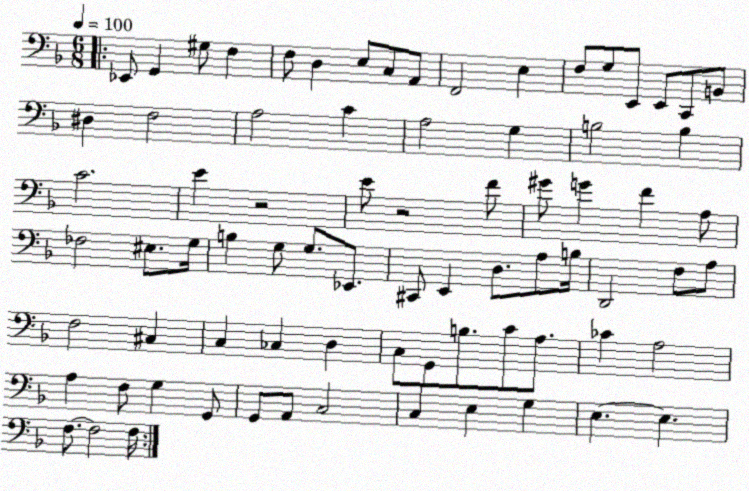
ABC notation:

X:1
T:
M:6/8
L:1/8
Q:1/4=100
K:F clef=bass
|: _E,, G,,2 ^G, F,2 | F, D,2 E, C, A,, | F,,4 E,2 | F, G, E,, E,, C,, =B,, |
^D,2 F,4 | A,4 C2 | A,4 G,2 | =B,4 =B,2 |
C6 | E2 z4 | E z4 F | ^G =G2 F2 A, |
_F,4 ^E,3/2 G,/2 | =B,2 G, G,3/2 _E,,3/2 | ^C,, E,,2 D,3/2 A, =B,/2 | D,,4 F, A, |
F,4 ^C,2 | C,2 _C,2 D,2 | C, G,, =B,3/2 C A,3/2 | _C2 A,4 |
A,2 F, G,2 G,, | G,, A,, C,4 | C,2 E,2 G,2 | E,3- E,3 |
F,3/2- F,4 F,/2 :|